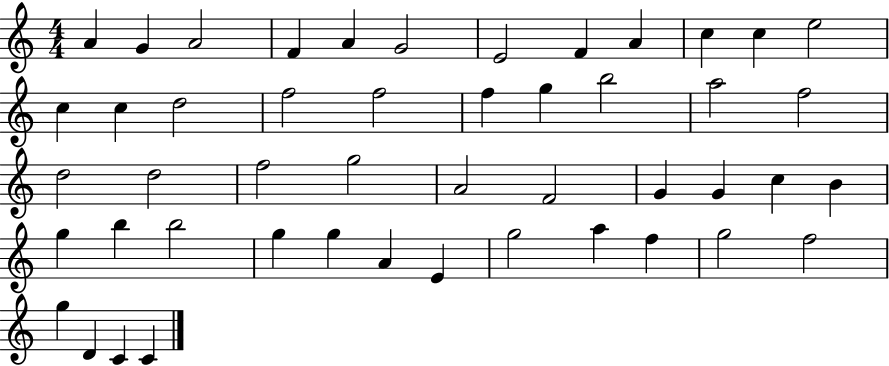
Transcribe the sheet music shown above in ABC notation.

X:1
T:
M:4/4
L:1/8
K:C
A2 G2 A4 | F2 A2 G4 | E4 F2 A2 | c2 c2 e4 |
c2 c2 d4 | f4 f4 | f2 g2 b4 | a4 f4 |
d4 d4 | f4 g4 | A4 F4 | G2 G2 c2 B2 |
g2 b2 b4 | g2 g2 A2 E2 | g4 a2 f2 | g4 f4 |
g2 D2 C2 C2 |]